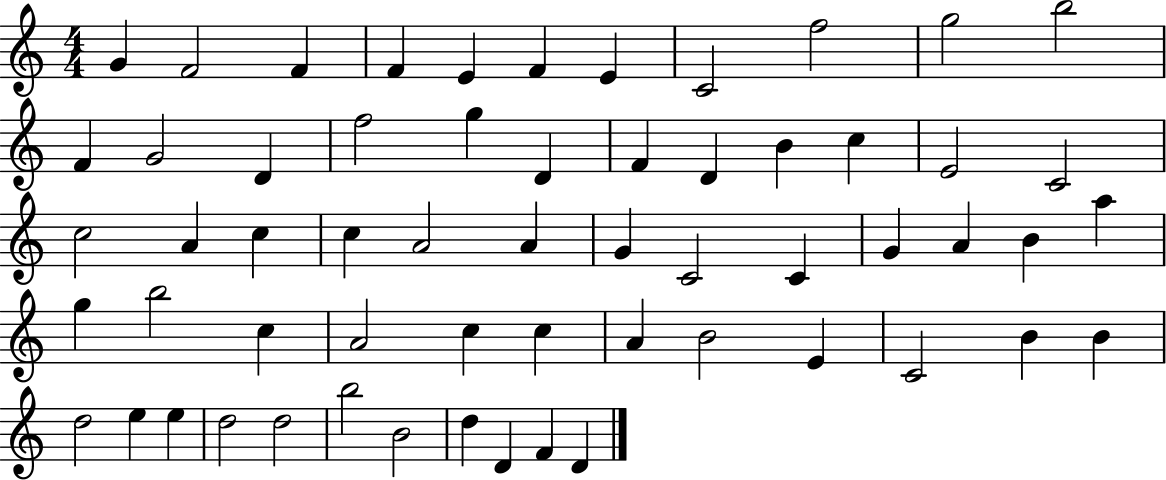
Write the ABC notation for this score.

X:1
T:
M:4/4
L:1/8
K:C
G2 F4 F2 | F2 E2 F2 E2 | C4 f4 | g4 b4 |
F2 G4 D2 | f4 g2 D2 | F2 D2 B2 c2 | E4 C4 |
c4 A2 c2 | c2 A4 A2 | G2 C4 C2 | G2 A2 B2 a2 |
g2 b4 c2 | A4 c2 c2 | A2 B4 E2 | C4 B2 B2 |
d4 e2 e2 | d4 d4 | b4 B4 | d2 D2 F2 D2 |]